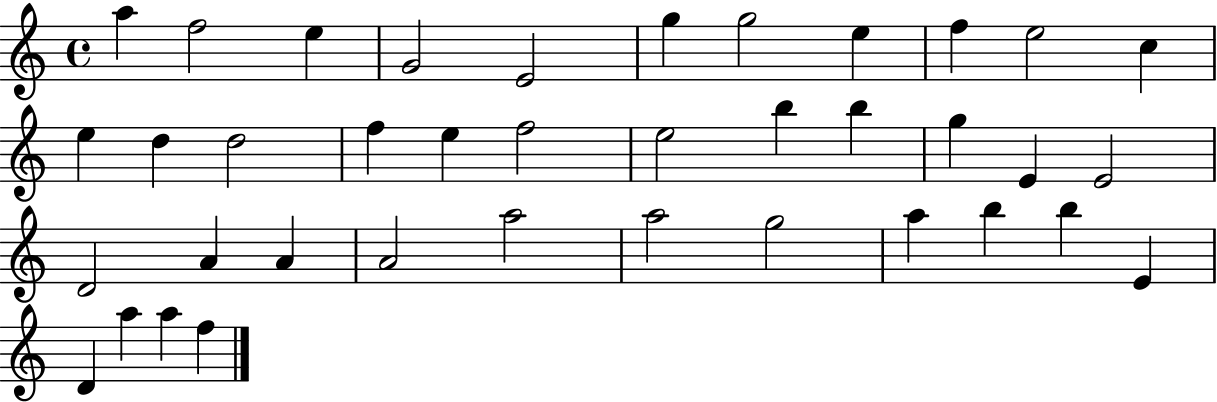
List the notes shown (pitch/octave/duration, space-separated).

A5/q F5/h E5/q G4/h E4/h G5/q G5/h E5/q F5/q E5/h C5/q E5/q D5/q D5/h F5/q E5/q F5/h E5/h B5/q B5/q G5/q E4/q E4/h D4/h A4/q A4/q A4/h A5/h A5/h G5/h A5/q B5/q B5/q E4/q D4/q A5/q A5/q F5/q